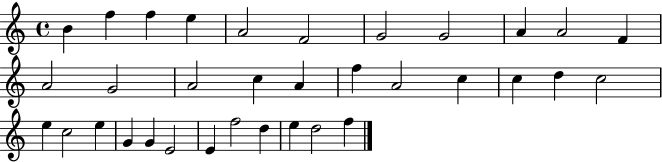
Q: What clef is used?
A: treble